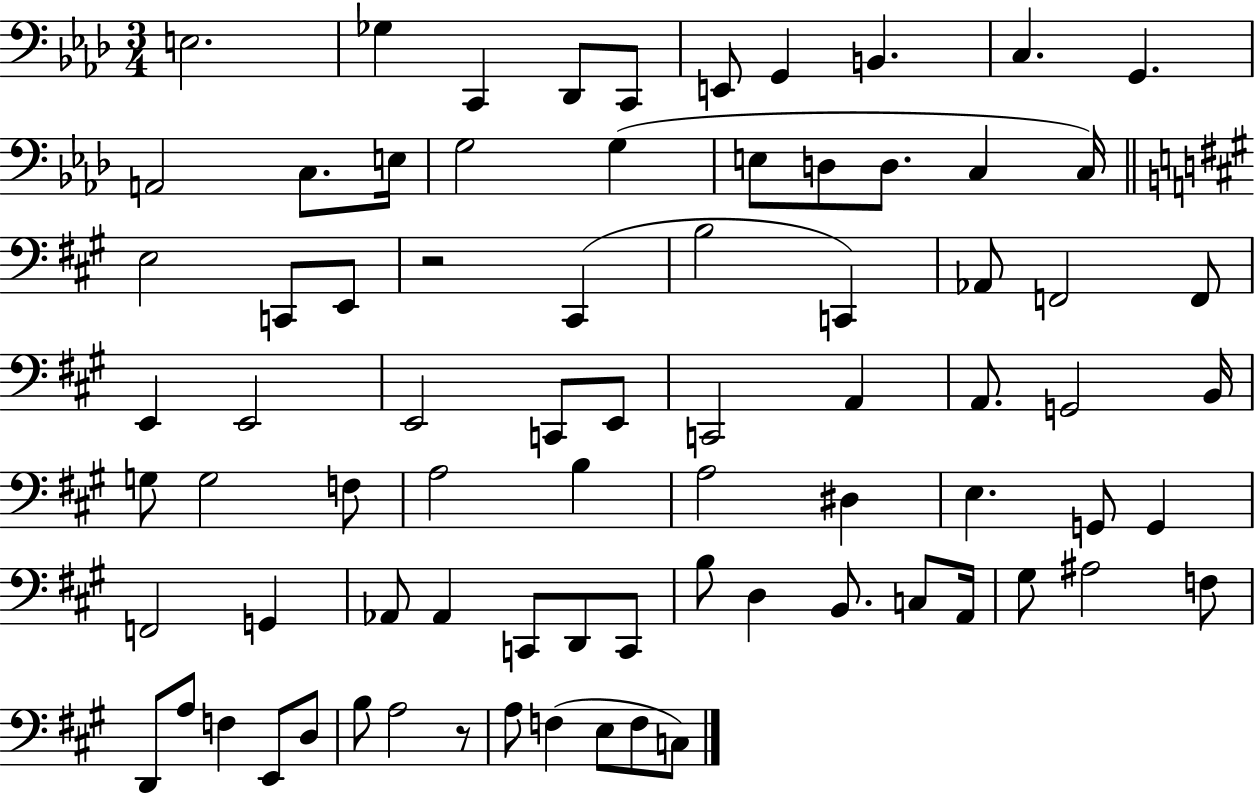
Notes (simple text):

E3/h. Gb3/q C2/q Db2/e C2/e E2/e G2/q B2/q. C3/q. G2/q. A2/h C3/e. E3/s G3/h G3/q E3/e D3/e D3/e. C3/q C3/s E3/h C2/e E2/e R/h C#2/q B3/h C2/q Ab2/e F2/h F2/e E2/q E2/h E2/h C2/e E2/e C2/h A2/q A2/e. G2/h B2/s G3/e G3/h F3/e A3/h B3/q A3/h D#3/q E3/q. G2/e G2/q F2/h G2/q Ab2/e Ab2/q C2/e D2/e C2/e B3/e D3/q B2/e. C3/e A2/s G#3/e A#3/h F3/e D2/e A3/e F3/q E2/e D3/e B3/e A3/h R/e A3/e F3/q E3/e F3/e C3/e